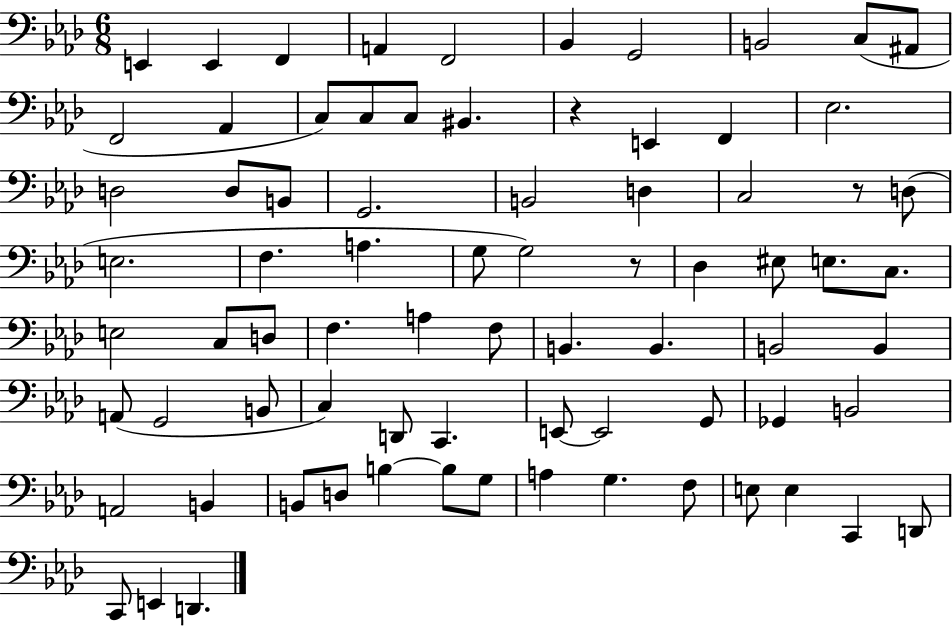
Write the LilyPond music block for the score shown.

{
  \clef bass
  \numericTimeSignature
  \time 6/8
  \key aes \major
  e,4 e,4 f,4 | a,4 f,2 | bes,4 g,2 | b,2 c8( ais,8 | \break f,2 aes,4 | c8) c8 c8 bis,4. | r4 e,4 f,4 | ees2. | \break d2 d8 b,8 | g,2. | b,2 d4 | c2 r8 d8( | \break e2. | f4. a4. | g8 g2) r8 | des4 eis8 e8. c8. | \break e2 c8 d8 | f4. a4 f8 | b,4. b,4. | b,2 b,4 | \break a,8( g,2 b,8 | c4) d,8 c,4. | e,8~ e,2 g,8 | ges,4 b,2 | \break a,2 b,4 | b,8 d8 b4~ b8 g8 | a4 g4. f8 | e8 e4 c,4 d,8 | \break c,8 e,4 d,4. | \bar "|."
}